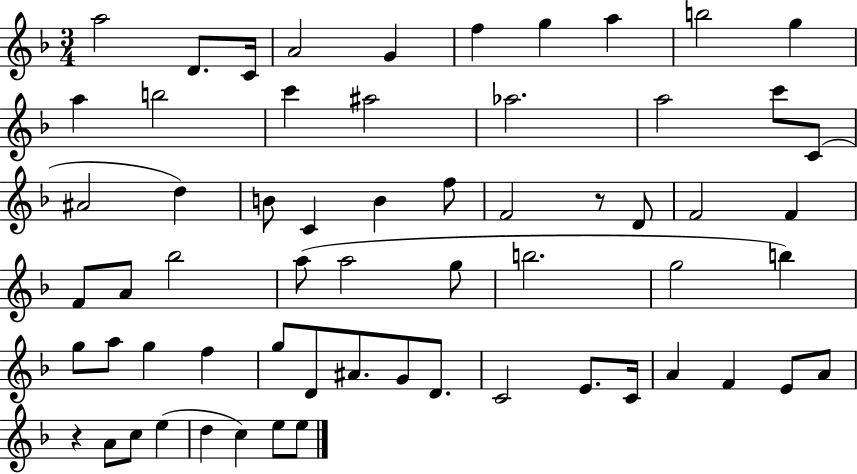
X:1
T:
M:3/4
L:1/8
K:F
a4 D3/2 C/2 | A4 G2 | f2 g2 a2 | =b4 g2 |
a2 =b4 | c'2 ^a4 | _a6 | a4 c' (C |
^A4 d2) | =B C2 =B2 f | F4 z D | F4 F2 |
F A b4 | (a a4 g | =b6 | g4 =b2) |
g a g2 f2 | g D ^A3/2 G D3/2 | C4 E3/2 C/2 | A2 F2 E A |
z2 A c (e2 | d2 c2) e e |]